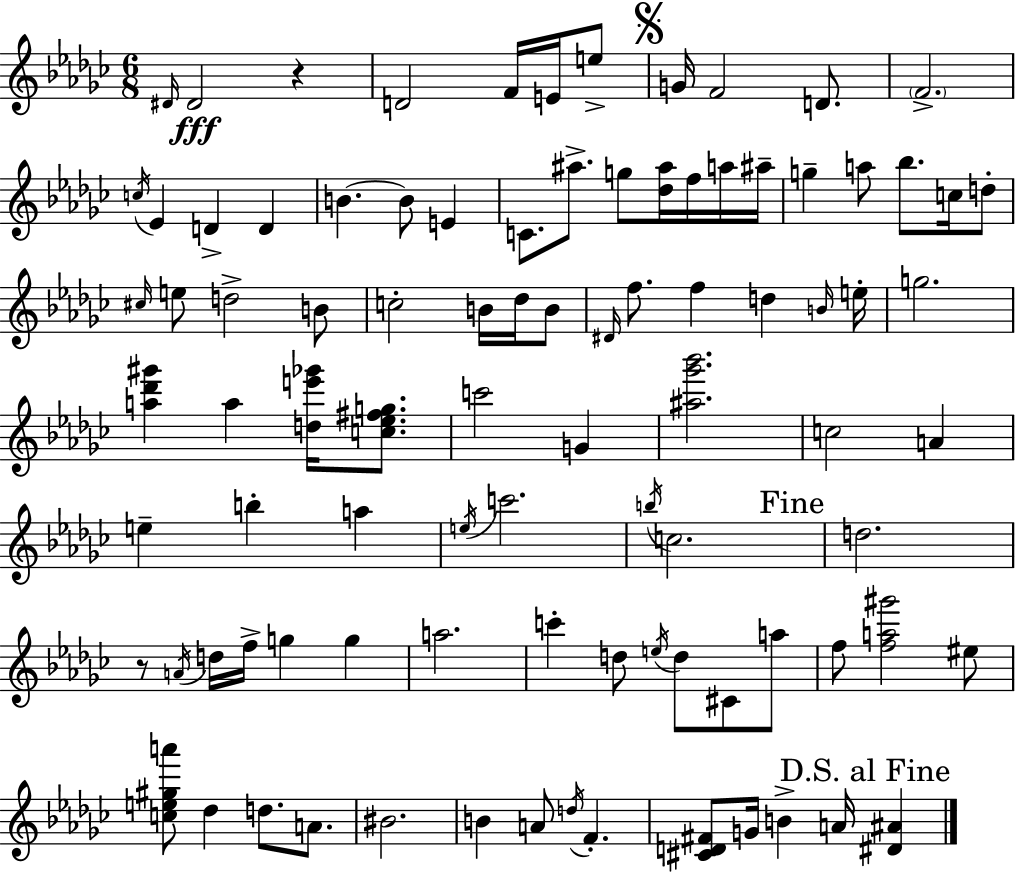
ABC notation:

X:1
T:
M:6/8
L:1/8
K:Ebm
{^D/2} !fff!^D4 z2 | =D4 F/2 =E/2 !accent!=e !segno!| =G/2 F4 =D3/2 | !accent!F6 |
{/=c/2} E2 !accent!=D2 =D2 | =B3- =B =E2 | =C3/2 !accent!^a3/2 =g [d^a]/2 f/2 =a/2 !tenuto!^a/2 | !tenuto!=g2 =a b3/2 =c/2 .=d |
{^c/2} =e !accent!=d4 =B | .=c4 =B/2 d/2 =B | {^D/2} f3/2 f2 =d2 {=B/2} .=e/2 | =g6 |
[=ad'^g']2 =a2 [=d=e'_g']/2 [=c_e^f=g]3/2 | =c'4 =G2 | [^ag'b']6 | =c4 =A2 |
!tenuto!=e2 .=b2 =a2 | {/=e/2} =c'6 | {/=b/2} =c6 "^Fine"| =d6 |
z {/=A/2} =d/2 !accent!f/2 =g2 =g2 | =a6 | .=c'2 =d {/=e/2} =d ^C =a | f [f=a^g']4 ^e |
[=c=e^g=a'] d2 =d3/2 =A3/2 | ^B6 | =B2 =A {/=d/2} .F3 | [^C=D^F] =G/2 !accent!=B2 =A/2 [^D^A]2 "^D.S. al Fine"|]